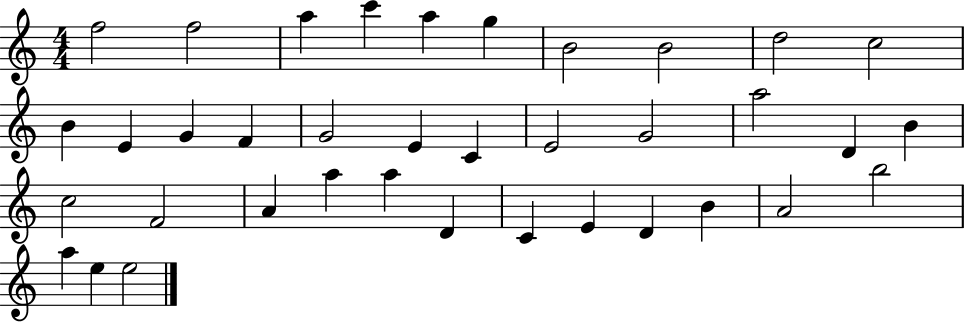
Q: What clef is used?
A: treble